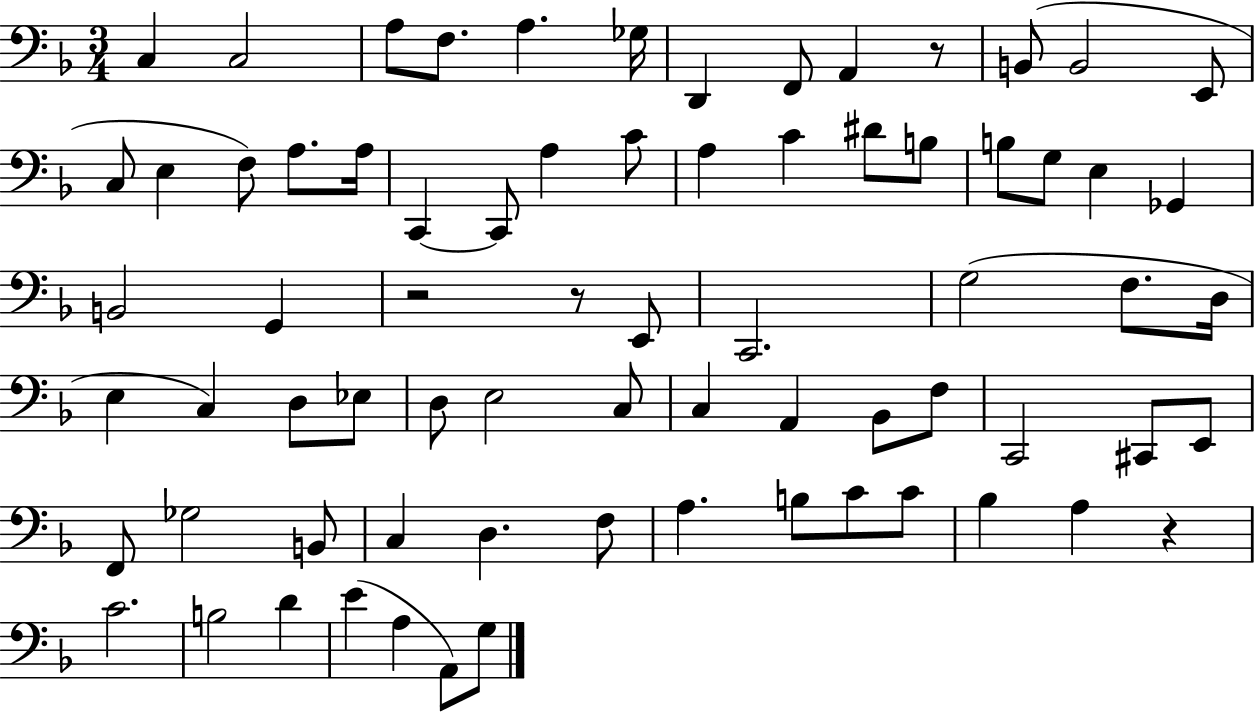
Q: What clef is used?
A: bass